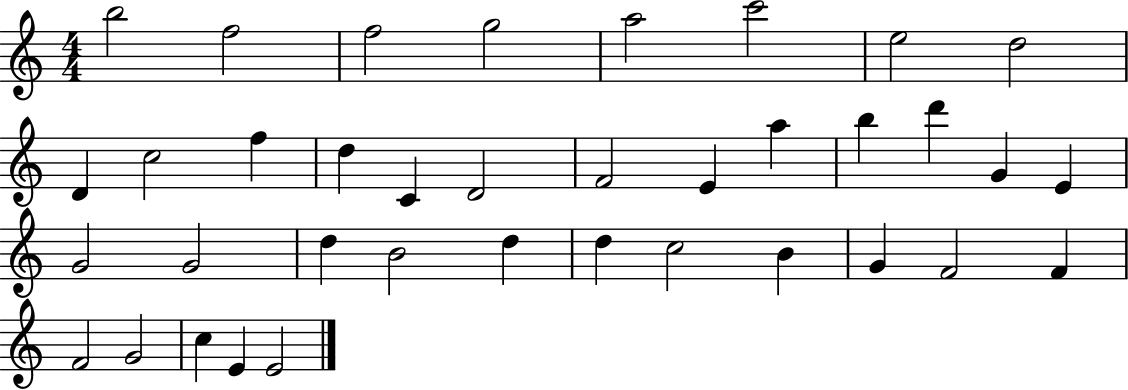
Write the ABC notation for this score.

X:1
T:
M:4/4
L:1/8
K:C
b4 f4 | f4 g4 | a4 c'4 | e4 d4 |
D2 c4 f2 | d2 C2 D4 | F4 E2 a2 | b2 d'2 G2 E2 |
G4 G4 | d2 B4 d2 | d2 c4 B2 | G2 F4 F2 |
F4 G4 | c2 E2 E4 |]